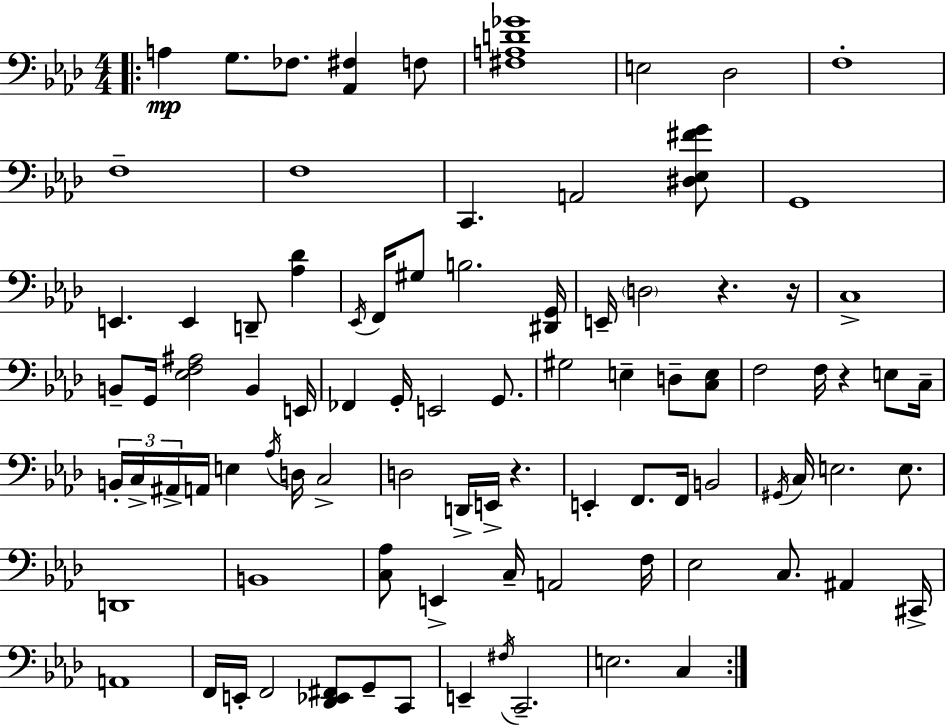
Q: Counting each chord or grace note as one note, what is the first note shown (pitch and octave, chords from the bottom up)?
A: A3